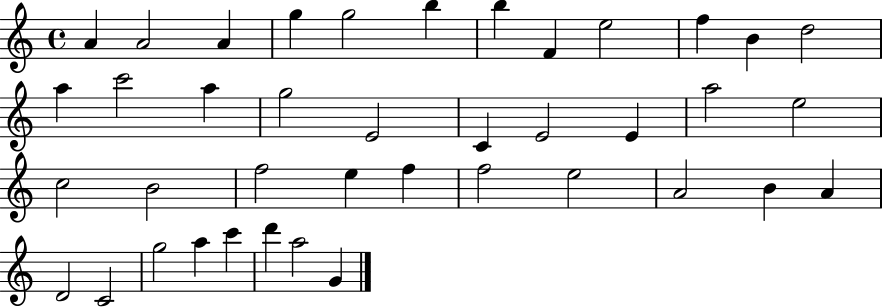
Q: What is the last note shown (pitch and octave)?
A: G4